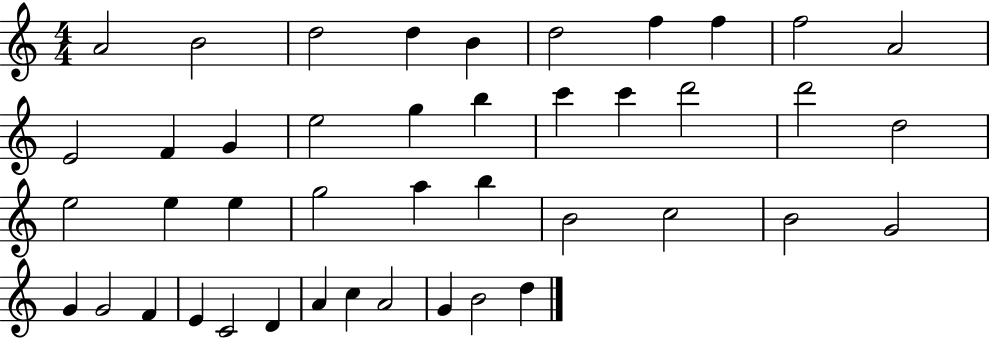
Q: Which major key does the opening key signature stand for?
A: C major